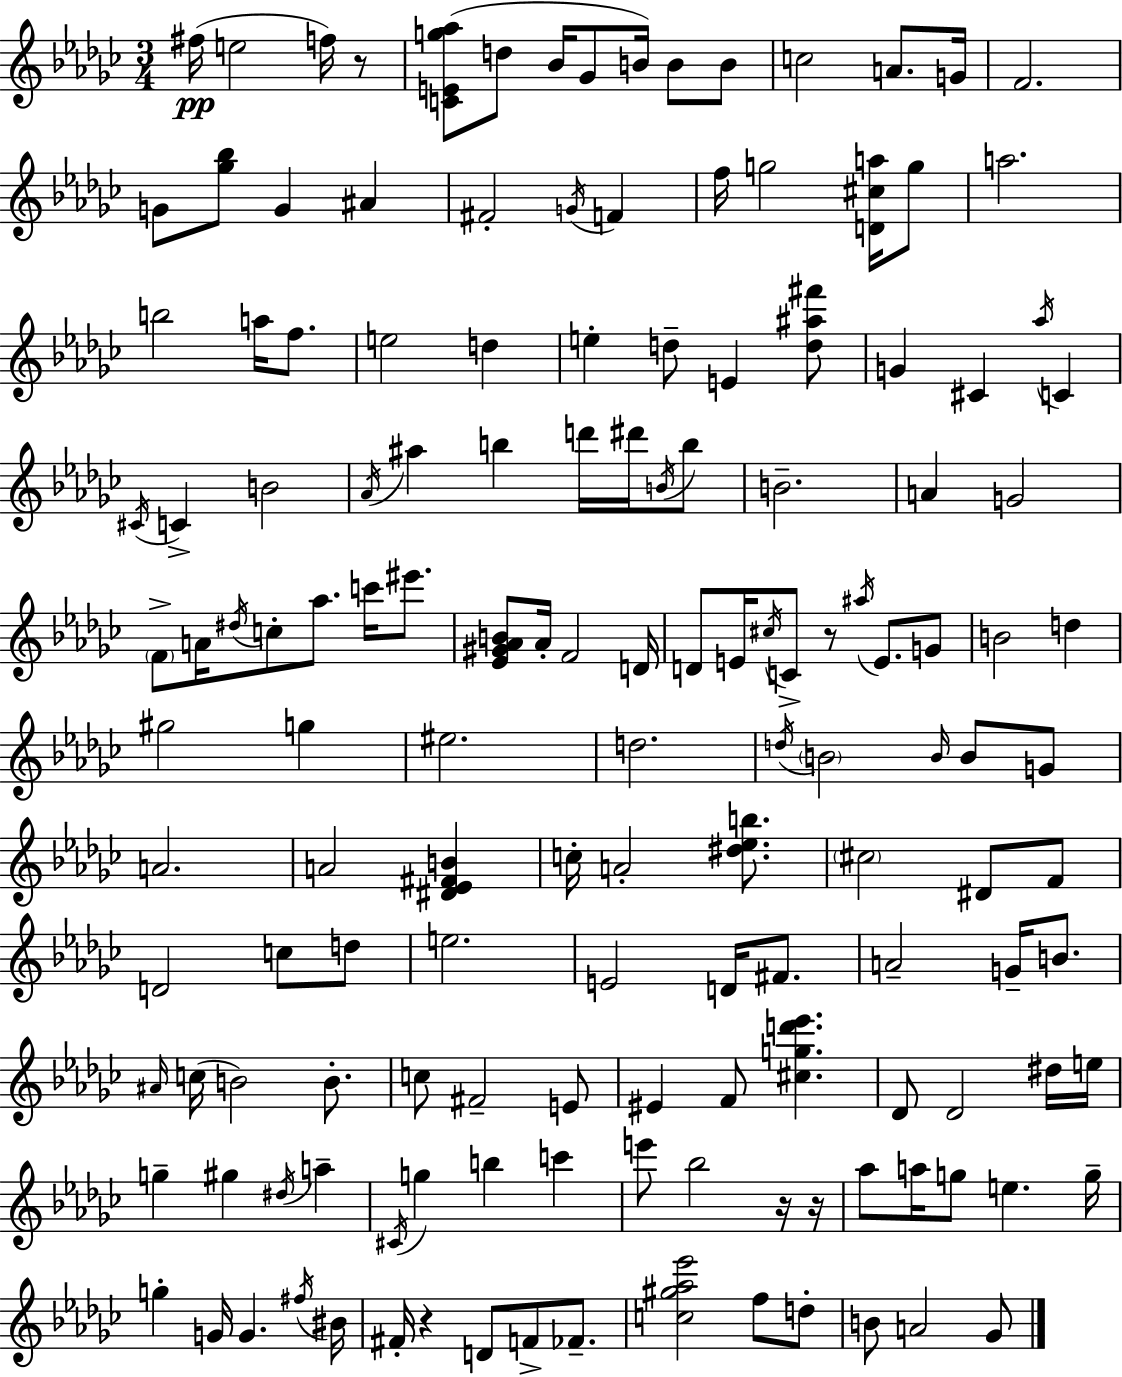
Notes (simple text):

F#5/s E5/h F5/s R/e [C4,E4,G5,Ab5]/e D5/e Bb4/s Gb4/e B4/s B4/e B4/e C5/h A4/e. G4/s F4/h. G4/e [Gb5,Bb5]/e G4/q A#4/q F#4/h {G4/s} F4/q F5/s G5/h [D4,C#5,A5]/s G5/e A5/h. B5/h A5/s F5/e. E5/h D5/q E5/q D5/e E4/q [D5,A#5,F#6]/e G4/q C#4/q {Ab5/s} C4/q {C#4/s} C4/q B4/h {Ab4/s} A#5/q B5/q D6/s D#6/s {B4/s} B5/e B4/h. A4/q G4/h F4/e A4/s {D#5/s} C5/e Ab5/e. C6/s E#6/e. [Eb4,G#4,Ab4,B4]/e Ab4/s F4/h D4/s D4/e E4/s {C#5/s} C4/e R/e {A#5/s} E4/e. G4/e B4/h D5/q G#5/h G5/q E#5/h. D5/h. {D5/s} B4/h {B4/s} B4/e G4/e A4/h. A4/h [D#4,Eb4,F#4,B4]/q C5/s A4/h [D#5,Eb5,B5]/e. C#5/h D#4/e F4/e D4/h C5/e D5/e E5/h. E4/h D4/s F#4/e. A4/h G4/s B4/e. {A#4/s} C5/s B4/h B4/e. C5/e F#4/h E4/e E#4/q F4/e [C#5,G5,D6,Eb6]/q. Db4/e Db4/h D#5/s E5/s G5/q G#5/q {D#5/s} A5/q {C#4/s} G5/q B5/q C6/q E6/e Bb5/h R/s R/s Ab5/e A5/s G5/e E5/q. G5/s G5/q G4/s G4/q. {F#5/s} B#4/s F#4/s R/q D4/e F4/e Fb4/e. [C5,G#5,Ab5,Eb6]/h F5/e D5/e B4/e A4/h Gb4/e